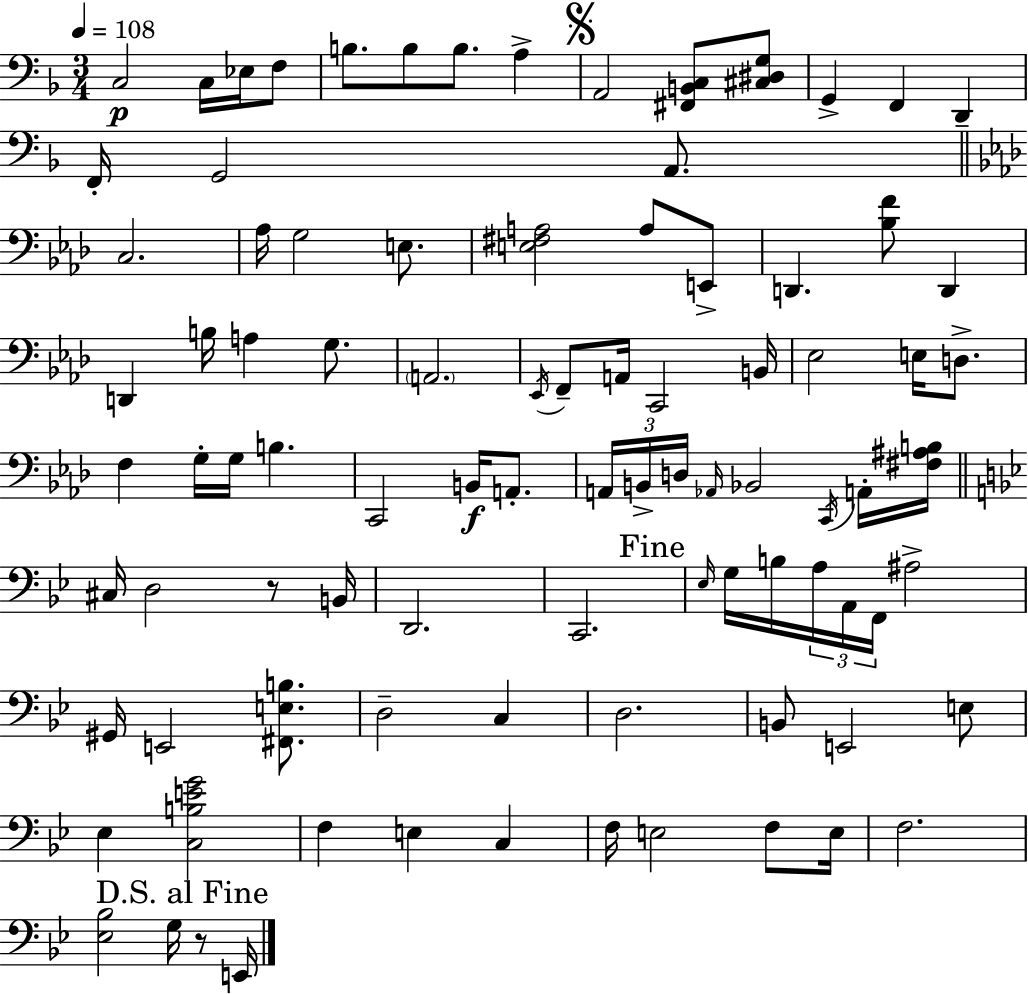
C3/h C3/s Eb3/s F3/e B3/e. B3/e B3/e. A3/q A2/h [F#2,B2,C3]/e [C#3,D#3,G3]/e G2/q F2/q D2/q F2/s G2/h A2/e. C3/h. Ab3/s G3/h E3/e. [E3,F#3,A3]/h A3/e E2/e D2/q. [Bb3,F4]/e D2/q D2/q B3/s A3/q G3/e. A2/h. {Eb2/s} F2/e A2/s C2/h B2/s Eb3/h E3/s D3/e. F3/q G3/s G3/s B3/q. C2/h B2/s A2/e. 3(A2/s B2/s D3/s) {Ab2/s} Bb2/h {C2/s} A2/s [F#3,A#3,B3]/s C#3/s D3/h R/e B2/s D2/h. C2/h. {Eb3/s} G3/s B3/s 3(A3/s A2/s F2/s) A#3/h G#2/s E2/h [F#2,E3,B3]/e. D3/h C3/q D3/h. B2/e E2/h E3/e Eb3/q [C3,B3,E4,G4]/h F3/q E3/q C3/q F3/s E3/h F3/e E3/s F3/h. [Eb3,Bb3]/h G3/s R/e E2/s